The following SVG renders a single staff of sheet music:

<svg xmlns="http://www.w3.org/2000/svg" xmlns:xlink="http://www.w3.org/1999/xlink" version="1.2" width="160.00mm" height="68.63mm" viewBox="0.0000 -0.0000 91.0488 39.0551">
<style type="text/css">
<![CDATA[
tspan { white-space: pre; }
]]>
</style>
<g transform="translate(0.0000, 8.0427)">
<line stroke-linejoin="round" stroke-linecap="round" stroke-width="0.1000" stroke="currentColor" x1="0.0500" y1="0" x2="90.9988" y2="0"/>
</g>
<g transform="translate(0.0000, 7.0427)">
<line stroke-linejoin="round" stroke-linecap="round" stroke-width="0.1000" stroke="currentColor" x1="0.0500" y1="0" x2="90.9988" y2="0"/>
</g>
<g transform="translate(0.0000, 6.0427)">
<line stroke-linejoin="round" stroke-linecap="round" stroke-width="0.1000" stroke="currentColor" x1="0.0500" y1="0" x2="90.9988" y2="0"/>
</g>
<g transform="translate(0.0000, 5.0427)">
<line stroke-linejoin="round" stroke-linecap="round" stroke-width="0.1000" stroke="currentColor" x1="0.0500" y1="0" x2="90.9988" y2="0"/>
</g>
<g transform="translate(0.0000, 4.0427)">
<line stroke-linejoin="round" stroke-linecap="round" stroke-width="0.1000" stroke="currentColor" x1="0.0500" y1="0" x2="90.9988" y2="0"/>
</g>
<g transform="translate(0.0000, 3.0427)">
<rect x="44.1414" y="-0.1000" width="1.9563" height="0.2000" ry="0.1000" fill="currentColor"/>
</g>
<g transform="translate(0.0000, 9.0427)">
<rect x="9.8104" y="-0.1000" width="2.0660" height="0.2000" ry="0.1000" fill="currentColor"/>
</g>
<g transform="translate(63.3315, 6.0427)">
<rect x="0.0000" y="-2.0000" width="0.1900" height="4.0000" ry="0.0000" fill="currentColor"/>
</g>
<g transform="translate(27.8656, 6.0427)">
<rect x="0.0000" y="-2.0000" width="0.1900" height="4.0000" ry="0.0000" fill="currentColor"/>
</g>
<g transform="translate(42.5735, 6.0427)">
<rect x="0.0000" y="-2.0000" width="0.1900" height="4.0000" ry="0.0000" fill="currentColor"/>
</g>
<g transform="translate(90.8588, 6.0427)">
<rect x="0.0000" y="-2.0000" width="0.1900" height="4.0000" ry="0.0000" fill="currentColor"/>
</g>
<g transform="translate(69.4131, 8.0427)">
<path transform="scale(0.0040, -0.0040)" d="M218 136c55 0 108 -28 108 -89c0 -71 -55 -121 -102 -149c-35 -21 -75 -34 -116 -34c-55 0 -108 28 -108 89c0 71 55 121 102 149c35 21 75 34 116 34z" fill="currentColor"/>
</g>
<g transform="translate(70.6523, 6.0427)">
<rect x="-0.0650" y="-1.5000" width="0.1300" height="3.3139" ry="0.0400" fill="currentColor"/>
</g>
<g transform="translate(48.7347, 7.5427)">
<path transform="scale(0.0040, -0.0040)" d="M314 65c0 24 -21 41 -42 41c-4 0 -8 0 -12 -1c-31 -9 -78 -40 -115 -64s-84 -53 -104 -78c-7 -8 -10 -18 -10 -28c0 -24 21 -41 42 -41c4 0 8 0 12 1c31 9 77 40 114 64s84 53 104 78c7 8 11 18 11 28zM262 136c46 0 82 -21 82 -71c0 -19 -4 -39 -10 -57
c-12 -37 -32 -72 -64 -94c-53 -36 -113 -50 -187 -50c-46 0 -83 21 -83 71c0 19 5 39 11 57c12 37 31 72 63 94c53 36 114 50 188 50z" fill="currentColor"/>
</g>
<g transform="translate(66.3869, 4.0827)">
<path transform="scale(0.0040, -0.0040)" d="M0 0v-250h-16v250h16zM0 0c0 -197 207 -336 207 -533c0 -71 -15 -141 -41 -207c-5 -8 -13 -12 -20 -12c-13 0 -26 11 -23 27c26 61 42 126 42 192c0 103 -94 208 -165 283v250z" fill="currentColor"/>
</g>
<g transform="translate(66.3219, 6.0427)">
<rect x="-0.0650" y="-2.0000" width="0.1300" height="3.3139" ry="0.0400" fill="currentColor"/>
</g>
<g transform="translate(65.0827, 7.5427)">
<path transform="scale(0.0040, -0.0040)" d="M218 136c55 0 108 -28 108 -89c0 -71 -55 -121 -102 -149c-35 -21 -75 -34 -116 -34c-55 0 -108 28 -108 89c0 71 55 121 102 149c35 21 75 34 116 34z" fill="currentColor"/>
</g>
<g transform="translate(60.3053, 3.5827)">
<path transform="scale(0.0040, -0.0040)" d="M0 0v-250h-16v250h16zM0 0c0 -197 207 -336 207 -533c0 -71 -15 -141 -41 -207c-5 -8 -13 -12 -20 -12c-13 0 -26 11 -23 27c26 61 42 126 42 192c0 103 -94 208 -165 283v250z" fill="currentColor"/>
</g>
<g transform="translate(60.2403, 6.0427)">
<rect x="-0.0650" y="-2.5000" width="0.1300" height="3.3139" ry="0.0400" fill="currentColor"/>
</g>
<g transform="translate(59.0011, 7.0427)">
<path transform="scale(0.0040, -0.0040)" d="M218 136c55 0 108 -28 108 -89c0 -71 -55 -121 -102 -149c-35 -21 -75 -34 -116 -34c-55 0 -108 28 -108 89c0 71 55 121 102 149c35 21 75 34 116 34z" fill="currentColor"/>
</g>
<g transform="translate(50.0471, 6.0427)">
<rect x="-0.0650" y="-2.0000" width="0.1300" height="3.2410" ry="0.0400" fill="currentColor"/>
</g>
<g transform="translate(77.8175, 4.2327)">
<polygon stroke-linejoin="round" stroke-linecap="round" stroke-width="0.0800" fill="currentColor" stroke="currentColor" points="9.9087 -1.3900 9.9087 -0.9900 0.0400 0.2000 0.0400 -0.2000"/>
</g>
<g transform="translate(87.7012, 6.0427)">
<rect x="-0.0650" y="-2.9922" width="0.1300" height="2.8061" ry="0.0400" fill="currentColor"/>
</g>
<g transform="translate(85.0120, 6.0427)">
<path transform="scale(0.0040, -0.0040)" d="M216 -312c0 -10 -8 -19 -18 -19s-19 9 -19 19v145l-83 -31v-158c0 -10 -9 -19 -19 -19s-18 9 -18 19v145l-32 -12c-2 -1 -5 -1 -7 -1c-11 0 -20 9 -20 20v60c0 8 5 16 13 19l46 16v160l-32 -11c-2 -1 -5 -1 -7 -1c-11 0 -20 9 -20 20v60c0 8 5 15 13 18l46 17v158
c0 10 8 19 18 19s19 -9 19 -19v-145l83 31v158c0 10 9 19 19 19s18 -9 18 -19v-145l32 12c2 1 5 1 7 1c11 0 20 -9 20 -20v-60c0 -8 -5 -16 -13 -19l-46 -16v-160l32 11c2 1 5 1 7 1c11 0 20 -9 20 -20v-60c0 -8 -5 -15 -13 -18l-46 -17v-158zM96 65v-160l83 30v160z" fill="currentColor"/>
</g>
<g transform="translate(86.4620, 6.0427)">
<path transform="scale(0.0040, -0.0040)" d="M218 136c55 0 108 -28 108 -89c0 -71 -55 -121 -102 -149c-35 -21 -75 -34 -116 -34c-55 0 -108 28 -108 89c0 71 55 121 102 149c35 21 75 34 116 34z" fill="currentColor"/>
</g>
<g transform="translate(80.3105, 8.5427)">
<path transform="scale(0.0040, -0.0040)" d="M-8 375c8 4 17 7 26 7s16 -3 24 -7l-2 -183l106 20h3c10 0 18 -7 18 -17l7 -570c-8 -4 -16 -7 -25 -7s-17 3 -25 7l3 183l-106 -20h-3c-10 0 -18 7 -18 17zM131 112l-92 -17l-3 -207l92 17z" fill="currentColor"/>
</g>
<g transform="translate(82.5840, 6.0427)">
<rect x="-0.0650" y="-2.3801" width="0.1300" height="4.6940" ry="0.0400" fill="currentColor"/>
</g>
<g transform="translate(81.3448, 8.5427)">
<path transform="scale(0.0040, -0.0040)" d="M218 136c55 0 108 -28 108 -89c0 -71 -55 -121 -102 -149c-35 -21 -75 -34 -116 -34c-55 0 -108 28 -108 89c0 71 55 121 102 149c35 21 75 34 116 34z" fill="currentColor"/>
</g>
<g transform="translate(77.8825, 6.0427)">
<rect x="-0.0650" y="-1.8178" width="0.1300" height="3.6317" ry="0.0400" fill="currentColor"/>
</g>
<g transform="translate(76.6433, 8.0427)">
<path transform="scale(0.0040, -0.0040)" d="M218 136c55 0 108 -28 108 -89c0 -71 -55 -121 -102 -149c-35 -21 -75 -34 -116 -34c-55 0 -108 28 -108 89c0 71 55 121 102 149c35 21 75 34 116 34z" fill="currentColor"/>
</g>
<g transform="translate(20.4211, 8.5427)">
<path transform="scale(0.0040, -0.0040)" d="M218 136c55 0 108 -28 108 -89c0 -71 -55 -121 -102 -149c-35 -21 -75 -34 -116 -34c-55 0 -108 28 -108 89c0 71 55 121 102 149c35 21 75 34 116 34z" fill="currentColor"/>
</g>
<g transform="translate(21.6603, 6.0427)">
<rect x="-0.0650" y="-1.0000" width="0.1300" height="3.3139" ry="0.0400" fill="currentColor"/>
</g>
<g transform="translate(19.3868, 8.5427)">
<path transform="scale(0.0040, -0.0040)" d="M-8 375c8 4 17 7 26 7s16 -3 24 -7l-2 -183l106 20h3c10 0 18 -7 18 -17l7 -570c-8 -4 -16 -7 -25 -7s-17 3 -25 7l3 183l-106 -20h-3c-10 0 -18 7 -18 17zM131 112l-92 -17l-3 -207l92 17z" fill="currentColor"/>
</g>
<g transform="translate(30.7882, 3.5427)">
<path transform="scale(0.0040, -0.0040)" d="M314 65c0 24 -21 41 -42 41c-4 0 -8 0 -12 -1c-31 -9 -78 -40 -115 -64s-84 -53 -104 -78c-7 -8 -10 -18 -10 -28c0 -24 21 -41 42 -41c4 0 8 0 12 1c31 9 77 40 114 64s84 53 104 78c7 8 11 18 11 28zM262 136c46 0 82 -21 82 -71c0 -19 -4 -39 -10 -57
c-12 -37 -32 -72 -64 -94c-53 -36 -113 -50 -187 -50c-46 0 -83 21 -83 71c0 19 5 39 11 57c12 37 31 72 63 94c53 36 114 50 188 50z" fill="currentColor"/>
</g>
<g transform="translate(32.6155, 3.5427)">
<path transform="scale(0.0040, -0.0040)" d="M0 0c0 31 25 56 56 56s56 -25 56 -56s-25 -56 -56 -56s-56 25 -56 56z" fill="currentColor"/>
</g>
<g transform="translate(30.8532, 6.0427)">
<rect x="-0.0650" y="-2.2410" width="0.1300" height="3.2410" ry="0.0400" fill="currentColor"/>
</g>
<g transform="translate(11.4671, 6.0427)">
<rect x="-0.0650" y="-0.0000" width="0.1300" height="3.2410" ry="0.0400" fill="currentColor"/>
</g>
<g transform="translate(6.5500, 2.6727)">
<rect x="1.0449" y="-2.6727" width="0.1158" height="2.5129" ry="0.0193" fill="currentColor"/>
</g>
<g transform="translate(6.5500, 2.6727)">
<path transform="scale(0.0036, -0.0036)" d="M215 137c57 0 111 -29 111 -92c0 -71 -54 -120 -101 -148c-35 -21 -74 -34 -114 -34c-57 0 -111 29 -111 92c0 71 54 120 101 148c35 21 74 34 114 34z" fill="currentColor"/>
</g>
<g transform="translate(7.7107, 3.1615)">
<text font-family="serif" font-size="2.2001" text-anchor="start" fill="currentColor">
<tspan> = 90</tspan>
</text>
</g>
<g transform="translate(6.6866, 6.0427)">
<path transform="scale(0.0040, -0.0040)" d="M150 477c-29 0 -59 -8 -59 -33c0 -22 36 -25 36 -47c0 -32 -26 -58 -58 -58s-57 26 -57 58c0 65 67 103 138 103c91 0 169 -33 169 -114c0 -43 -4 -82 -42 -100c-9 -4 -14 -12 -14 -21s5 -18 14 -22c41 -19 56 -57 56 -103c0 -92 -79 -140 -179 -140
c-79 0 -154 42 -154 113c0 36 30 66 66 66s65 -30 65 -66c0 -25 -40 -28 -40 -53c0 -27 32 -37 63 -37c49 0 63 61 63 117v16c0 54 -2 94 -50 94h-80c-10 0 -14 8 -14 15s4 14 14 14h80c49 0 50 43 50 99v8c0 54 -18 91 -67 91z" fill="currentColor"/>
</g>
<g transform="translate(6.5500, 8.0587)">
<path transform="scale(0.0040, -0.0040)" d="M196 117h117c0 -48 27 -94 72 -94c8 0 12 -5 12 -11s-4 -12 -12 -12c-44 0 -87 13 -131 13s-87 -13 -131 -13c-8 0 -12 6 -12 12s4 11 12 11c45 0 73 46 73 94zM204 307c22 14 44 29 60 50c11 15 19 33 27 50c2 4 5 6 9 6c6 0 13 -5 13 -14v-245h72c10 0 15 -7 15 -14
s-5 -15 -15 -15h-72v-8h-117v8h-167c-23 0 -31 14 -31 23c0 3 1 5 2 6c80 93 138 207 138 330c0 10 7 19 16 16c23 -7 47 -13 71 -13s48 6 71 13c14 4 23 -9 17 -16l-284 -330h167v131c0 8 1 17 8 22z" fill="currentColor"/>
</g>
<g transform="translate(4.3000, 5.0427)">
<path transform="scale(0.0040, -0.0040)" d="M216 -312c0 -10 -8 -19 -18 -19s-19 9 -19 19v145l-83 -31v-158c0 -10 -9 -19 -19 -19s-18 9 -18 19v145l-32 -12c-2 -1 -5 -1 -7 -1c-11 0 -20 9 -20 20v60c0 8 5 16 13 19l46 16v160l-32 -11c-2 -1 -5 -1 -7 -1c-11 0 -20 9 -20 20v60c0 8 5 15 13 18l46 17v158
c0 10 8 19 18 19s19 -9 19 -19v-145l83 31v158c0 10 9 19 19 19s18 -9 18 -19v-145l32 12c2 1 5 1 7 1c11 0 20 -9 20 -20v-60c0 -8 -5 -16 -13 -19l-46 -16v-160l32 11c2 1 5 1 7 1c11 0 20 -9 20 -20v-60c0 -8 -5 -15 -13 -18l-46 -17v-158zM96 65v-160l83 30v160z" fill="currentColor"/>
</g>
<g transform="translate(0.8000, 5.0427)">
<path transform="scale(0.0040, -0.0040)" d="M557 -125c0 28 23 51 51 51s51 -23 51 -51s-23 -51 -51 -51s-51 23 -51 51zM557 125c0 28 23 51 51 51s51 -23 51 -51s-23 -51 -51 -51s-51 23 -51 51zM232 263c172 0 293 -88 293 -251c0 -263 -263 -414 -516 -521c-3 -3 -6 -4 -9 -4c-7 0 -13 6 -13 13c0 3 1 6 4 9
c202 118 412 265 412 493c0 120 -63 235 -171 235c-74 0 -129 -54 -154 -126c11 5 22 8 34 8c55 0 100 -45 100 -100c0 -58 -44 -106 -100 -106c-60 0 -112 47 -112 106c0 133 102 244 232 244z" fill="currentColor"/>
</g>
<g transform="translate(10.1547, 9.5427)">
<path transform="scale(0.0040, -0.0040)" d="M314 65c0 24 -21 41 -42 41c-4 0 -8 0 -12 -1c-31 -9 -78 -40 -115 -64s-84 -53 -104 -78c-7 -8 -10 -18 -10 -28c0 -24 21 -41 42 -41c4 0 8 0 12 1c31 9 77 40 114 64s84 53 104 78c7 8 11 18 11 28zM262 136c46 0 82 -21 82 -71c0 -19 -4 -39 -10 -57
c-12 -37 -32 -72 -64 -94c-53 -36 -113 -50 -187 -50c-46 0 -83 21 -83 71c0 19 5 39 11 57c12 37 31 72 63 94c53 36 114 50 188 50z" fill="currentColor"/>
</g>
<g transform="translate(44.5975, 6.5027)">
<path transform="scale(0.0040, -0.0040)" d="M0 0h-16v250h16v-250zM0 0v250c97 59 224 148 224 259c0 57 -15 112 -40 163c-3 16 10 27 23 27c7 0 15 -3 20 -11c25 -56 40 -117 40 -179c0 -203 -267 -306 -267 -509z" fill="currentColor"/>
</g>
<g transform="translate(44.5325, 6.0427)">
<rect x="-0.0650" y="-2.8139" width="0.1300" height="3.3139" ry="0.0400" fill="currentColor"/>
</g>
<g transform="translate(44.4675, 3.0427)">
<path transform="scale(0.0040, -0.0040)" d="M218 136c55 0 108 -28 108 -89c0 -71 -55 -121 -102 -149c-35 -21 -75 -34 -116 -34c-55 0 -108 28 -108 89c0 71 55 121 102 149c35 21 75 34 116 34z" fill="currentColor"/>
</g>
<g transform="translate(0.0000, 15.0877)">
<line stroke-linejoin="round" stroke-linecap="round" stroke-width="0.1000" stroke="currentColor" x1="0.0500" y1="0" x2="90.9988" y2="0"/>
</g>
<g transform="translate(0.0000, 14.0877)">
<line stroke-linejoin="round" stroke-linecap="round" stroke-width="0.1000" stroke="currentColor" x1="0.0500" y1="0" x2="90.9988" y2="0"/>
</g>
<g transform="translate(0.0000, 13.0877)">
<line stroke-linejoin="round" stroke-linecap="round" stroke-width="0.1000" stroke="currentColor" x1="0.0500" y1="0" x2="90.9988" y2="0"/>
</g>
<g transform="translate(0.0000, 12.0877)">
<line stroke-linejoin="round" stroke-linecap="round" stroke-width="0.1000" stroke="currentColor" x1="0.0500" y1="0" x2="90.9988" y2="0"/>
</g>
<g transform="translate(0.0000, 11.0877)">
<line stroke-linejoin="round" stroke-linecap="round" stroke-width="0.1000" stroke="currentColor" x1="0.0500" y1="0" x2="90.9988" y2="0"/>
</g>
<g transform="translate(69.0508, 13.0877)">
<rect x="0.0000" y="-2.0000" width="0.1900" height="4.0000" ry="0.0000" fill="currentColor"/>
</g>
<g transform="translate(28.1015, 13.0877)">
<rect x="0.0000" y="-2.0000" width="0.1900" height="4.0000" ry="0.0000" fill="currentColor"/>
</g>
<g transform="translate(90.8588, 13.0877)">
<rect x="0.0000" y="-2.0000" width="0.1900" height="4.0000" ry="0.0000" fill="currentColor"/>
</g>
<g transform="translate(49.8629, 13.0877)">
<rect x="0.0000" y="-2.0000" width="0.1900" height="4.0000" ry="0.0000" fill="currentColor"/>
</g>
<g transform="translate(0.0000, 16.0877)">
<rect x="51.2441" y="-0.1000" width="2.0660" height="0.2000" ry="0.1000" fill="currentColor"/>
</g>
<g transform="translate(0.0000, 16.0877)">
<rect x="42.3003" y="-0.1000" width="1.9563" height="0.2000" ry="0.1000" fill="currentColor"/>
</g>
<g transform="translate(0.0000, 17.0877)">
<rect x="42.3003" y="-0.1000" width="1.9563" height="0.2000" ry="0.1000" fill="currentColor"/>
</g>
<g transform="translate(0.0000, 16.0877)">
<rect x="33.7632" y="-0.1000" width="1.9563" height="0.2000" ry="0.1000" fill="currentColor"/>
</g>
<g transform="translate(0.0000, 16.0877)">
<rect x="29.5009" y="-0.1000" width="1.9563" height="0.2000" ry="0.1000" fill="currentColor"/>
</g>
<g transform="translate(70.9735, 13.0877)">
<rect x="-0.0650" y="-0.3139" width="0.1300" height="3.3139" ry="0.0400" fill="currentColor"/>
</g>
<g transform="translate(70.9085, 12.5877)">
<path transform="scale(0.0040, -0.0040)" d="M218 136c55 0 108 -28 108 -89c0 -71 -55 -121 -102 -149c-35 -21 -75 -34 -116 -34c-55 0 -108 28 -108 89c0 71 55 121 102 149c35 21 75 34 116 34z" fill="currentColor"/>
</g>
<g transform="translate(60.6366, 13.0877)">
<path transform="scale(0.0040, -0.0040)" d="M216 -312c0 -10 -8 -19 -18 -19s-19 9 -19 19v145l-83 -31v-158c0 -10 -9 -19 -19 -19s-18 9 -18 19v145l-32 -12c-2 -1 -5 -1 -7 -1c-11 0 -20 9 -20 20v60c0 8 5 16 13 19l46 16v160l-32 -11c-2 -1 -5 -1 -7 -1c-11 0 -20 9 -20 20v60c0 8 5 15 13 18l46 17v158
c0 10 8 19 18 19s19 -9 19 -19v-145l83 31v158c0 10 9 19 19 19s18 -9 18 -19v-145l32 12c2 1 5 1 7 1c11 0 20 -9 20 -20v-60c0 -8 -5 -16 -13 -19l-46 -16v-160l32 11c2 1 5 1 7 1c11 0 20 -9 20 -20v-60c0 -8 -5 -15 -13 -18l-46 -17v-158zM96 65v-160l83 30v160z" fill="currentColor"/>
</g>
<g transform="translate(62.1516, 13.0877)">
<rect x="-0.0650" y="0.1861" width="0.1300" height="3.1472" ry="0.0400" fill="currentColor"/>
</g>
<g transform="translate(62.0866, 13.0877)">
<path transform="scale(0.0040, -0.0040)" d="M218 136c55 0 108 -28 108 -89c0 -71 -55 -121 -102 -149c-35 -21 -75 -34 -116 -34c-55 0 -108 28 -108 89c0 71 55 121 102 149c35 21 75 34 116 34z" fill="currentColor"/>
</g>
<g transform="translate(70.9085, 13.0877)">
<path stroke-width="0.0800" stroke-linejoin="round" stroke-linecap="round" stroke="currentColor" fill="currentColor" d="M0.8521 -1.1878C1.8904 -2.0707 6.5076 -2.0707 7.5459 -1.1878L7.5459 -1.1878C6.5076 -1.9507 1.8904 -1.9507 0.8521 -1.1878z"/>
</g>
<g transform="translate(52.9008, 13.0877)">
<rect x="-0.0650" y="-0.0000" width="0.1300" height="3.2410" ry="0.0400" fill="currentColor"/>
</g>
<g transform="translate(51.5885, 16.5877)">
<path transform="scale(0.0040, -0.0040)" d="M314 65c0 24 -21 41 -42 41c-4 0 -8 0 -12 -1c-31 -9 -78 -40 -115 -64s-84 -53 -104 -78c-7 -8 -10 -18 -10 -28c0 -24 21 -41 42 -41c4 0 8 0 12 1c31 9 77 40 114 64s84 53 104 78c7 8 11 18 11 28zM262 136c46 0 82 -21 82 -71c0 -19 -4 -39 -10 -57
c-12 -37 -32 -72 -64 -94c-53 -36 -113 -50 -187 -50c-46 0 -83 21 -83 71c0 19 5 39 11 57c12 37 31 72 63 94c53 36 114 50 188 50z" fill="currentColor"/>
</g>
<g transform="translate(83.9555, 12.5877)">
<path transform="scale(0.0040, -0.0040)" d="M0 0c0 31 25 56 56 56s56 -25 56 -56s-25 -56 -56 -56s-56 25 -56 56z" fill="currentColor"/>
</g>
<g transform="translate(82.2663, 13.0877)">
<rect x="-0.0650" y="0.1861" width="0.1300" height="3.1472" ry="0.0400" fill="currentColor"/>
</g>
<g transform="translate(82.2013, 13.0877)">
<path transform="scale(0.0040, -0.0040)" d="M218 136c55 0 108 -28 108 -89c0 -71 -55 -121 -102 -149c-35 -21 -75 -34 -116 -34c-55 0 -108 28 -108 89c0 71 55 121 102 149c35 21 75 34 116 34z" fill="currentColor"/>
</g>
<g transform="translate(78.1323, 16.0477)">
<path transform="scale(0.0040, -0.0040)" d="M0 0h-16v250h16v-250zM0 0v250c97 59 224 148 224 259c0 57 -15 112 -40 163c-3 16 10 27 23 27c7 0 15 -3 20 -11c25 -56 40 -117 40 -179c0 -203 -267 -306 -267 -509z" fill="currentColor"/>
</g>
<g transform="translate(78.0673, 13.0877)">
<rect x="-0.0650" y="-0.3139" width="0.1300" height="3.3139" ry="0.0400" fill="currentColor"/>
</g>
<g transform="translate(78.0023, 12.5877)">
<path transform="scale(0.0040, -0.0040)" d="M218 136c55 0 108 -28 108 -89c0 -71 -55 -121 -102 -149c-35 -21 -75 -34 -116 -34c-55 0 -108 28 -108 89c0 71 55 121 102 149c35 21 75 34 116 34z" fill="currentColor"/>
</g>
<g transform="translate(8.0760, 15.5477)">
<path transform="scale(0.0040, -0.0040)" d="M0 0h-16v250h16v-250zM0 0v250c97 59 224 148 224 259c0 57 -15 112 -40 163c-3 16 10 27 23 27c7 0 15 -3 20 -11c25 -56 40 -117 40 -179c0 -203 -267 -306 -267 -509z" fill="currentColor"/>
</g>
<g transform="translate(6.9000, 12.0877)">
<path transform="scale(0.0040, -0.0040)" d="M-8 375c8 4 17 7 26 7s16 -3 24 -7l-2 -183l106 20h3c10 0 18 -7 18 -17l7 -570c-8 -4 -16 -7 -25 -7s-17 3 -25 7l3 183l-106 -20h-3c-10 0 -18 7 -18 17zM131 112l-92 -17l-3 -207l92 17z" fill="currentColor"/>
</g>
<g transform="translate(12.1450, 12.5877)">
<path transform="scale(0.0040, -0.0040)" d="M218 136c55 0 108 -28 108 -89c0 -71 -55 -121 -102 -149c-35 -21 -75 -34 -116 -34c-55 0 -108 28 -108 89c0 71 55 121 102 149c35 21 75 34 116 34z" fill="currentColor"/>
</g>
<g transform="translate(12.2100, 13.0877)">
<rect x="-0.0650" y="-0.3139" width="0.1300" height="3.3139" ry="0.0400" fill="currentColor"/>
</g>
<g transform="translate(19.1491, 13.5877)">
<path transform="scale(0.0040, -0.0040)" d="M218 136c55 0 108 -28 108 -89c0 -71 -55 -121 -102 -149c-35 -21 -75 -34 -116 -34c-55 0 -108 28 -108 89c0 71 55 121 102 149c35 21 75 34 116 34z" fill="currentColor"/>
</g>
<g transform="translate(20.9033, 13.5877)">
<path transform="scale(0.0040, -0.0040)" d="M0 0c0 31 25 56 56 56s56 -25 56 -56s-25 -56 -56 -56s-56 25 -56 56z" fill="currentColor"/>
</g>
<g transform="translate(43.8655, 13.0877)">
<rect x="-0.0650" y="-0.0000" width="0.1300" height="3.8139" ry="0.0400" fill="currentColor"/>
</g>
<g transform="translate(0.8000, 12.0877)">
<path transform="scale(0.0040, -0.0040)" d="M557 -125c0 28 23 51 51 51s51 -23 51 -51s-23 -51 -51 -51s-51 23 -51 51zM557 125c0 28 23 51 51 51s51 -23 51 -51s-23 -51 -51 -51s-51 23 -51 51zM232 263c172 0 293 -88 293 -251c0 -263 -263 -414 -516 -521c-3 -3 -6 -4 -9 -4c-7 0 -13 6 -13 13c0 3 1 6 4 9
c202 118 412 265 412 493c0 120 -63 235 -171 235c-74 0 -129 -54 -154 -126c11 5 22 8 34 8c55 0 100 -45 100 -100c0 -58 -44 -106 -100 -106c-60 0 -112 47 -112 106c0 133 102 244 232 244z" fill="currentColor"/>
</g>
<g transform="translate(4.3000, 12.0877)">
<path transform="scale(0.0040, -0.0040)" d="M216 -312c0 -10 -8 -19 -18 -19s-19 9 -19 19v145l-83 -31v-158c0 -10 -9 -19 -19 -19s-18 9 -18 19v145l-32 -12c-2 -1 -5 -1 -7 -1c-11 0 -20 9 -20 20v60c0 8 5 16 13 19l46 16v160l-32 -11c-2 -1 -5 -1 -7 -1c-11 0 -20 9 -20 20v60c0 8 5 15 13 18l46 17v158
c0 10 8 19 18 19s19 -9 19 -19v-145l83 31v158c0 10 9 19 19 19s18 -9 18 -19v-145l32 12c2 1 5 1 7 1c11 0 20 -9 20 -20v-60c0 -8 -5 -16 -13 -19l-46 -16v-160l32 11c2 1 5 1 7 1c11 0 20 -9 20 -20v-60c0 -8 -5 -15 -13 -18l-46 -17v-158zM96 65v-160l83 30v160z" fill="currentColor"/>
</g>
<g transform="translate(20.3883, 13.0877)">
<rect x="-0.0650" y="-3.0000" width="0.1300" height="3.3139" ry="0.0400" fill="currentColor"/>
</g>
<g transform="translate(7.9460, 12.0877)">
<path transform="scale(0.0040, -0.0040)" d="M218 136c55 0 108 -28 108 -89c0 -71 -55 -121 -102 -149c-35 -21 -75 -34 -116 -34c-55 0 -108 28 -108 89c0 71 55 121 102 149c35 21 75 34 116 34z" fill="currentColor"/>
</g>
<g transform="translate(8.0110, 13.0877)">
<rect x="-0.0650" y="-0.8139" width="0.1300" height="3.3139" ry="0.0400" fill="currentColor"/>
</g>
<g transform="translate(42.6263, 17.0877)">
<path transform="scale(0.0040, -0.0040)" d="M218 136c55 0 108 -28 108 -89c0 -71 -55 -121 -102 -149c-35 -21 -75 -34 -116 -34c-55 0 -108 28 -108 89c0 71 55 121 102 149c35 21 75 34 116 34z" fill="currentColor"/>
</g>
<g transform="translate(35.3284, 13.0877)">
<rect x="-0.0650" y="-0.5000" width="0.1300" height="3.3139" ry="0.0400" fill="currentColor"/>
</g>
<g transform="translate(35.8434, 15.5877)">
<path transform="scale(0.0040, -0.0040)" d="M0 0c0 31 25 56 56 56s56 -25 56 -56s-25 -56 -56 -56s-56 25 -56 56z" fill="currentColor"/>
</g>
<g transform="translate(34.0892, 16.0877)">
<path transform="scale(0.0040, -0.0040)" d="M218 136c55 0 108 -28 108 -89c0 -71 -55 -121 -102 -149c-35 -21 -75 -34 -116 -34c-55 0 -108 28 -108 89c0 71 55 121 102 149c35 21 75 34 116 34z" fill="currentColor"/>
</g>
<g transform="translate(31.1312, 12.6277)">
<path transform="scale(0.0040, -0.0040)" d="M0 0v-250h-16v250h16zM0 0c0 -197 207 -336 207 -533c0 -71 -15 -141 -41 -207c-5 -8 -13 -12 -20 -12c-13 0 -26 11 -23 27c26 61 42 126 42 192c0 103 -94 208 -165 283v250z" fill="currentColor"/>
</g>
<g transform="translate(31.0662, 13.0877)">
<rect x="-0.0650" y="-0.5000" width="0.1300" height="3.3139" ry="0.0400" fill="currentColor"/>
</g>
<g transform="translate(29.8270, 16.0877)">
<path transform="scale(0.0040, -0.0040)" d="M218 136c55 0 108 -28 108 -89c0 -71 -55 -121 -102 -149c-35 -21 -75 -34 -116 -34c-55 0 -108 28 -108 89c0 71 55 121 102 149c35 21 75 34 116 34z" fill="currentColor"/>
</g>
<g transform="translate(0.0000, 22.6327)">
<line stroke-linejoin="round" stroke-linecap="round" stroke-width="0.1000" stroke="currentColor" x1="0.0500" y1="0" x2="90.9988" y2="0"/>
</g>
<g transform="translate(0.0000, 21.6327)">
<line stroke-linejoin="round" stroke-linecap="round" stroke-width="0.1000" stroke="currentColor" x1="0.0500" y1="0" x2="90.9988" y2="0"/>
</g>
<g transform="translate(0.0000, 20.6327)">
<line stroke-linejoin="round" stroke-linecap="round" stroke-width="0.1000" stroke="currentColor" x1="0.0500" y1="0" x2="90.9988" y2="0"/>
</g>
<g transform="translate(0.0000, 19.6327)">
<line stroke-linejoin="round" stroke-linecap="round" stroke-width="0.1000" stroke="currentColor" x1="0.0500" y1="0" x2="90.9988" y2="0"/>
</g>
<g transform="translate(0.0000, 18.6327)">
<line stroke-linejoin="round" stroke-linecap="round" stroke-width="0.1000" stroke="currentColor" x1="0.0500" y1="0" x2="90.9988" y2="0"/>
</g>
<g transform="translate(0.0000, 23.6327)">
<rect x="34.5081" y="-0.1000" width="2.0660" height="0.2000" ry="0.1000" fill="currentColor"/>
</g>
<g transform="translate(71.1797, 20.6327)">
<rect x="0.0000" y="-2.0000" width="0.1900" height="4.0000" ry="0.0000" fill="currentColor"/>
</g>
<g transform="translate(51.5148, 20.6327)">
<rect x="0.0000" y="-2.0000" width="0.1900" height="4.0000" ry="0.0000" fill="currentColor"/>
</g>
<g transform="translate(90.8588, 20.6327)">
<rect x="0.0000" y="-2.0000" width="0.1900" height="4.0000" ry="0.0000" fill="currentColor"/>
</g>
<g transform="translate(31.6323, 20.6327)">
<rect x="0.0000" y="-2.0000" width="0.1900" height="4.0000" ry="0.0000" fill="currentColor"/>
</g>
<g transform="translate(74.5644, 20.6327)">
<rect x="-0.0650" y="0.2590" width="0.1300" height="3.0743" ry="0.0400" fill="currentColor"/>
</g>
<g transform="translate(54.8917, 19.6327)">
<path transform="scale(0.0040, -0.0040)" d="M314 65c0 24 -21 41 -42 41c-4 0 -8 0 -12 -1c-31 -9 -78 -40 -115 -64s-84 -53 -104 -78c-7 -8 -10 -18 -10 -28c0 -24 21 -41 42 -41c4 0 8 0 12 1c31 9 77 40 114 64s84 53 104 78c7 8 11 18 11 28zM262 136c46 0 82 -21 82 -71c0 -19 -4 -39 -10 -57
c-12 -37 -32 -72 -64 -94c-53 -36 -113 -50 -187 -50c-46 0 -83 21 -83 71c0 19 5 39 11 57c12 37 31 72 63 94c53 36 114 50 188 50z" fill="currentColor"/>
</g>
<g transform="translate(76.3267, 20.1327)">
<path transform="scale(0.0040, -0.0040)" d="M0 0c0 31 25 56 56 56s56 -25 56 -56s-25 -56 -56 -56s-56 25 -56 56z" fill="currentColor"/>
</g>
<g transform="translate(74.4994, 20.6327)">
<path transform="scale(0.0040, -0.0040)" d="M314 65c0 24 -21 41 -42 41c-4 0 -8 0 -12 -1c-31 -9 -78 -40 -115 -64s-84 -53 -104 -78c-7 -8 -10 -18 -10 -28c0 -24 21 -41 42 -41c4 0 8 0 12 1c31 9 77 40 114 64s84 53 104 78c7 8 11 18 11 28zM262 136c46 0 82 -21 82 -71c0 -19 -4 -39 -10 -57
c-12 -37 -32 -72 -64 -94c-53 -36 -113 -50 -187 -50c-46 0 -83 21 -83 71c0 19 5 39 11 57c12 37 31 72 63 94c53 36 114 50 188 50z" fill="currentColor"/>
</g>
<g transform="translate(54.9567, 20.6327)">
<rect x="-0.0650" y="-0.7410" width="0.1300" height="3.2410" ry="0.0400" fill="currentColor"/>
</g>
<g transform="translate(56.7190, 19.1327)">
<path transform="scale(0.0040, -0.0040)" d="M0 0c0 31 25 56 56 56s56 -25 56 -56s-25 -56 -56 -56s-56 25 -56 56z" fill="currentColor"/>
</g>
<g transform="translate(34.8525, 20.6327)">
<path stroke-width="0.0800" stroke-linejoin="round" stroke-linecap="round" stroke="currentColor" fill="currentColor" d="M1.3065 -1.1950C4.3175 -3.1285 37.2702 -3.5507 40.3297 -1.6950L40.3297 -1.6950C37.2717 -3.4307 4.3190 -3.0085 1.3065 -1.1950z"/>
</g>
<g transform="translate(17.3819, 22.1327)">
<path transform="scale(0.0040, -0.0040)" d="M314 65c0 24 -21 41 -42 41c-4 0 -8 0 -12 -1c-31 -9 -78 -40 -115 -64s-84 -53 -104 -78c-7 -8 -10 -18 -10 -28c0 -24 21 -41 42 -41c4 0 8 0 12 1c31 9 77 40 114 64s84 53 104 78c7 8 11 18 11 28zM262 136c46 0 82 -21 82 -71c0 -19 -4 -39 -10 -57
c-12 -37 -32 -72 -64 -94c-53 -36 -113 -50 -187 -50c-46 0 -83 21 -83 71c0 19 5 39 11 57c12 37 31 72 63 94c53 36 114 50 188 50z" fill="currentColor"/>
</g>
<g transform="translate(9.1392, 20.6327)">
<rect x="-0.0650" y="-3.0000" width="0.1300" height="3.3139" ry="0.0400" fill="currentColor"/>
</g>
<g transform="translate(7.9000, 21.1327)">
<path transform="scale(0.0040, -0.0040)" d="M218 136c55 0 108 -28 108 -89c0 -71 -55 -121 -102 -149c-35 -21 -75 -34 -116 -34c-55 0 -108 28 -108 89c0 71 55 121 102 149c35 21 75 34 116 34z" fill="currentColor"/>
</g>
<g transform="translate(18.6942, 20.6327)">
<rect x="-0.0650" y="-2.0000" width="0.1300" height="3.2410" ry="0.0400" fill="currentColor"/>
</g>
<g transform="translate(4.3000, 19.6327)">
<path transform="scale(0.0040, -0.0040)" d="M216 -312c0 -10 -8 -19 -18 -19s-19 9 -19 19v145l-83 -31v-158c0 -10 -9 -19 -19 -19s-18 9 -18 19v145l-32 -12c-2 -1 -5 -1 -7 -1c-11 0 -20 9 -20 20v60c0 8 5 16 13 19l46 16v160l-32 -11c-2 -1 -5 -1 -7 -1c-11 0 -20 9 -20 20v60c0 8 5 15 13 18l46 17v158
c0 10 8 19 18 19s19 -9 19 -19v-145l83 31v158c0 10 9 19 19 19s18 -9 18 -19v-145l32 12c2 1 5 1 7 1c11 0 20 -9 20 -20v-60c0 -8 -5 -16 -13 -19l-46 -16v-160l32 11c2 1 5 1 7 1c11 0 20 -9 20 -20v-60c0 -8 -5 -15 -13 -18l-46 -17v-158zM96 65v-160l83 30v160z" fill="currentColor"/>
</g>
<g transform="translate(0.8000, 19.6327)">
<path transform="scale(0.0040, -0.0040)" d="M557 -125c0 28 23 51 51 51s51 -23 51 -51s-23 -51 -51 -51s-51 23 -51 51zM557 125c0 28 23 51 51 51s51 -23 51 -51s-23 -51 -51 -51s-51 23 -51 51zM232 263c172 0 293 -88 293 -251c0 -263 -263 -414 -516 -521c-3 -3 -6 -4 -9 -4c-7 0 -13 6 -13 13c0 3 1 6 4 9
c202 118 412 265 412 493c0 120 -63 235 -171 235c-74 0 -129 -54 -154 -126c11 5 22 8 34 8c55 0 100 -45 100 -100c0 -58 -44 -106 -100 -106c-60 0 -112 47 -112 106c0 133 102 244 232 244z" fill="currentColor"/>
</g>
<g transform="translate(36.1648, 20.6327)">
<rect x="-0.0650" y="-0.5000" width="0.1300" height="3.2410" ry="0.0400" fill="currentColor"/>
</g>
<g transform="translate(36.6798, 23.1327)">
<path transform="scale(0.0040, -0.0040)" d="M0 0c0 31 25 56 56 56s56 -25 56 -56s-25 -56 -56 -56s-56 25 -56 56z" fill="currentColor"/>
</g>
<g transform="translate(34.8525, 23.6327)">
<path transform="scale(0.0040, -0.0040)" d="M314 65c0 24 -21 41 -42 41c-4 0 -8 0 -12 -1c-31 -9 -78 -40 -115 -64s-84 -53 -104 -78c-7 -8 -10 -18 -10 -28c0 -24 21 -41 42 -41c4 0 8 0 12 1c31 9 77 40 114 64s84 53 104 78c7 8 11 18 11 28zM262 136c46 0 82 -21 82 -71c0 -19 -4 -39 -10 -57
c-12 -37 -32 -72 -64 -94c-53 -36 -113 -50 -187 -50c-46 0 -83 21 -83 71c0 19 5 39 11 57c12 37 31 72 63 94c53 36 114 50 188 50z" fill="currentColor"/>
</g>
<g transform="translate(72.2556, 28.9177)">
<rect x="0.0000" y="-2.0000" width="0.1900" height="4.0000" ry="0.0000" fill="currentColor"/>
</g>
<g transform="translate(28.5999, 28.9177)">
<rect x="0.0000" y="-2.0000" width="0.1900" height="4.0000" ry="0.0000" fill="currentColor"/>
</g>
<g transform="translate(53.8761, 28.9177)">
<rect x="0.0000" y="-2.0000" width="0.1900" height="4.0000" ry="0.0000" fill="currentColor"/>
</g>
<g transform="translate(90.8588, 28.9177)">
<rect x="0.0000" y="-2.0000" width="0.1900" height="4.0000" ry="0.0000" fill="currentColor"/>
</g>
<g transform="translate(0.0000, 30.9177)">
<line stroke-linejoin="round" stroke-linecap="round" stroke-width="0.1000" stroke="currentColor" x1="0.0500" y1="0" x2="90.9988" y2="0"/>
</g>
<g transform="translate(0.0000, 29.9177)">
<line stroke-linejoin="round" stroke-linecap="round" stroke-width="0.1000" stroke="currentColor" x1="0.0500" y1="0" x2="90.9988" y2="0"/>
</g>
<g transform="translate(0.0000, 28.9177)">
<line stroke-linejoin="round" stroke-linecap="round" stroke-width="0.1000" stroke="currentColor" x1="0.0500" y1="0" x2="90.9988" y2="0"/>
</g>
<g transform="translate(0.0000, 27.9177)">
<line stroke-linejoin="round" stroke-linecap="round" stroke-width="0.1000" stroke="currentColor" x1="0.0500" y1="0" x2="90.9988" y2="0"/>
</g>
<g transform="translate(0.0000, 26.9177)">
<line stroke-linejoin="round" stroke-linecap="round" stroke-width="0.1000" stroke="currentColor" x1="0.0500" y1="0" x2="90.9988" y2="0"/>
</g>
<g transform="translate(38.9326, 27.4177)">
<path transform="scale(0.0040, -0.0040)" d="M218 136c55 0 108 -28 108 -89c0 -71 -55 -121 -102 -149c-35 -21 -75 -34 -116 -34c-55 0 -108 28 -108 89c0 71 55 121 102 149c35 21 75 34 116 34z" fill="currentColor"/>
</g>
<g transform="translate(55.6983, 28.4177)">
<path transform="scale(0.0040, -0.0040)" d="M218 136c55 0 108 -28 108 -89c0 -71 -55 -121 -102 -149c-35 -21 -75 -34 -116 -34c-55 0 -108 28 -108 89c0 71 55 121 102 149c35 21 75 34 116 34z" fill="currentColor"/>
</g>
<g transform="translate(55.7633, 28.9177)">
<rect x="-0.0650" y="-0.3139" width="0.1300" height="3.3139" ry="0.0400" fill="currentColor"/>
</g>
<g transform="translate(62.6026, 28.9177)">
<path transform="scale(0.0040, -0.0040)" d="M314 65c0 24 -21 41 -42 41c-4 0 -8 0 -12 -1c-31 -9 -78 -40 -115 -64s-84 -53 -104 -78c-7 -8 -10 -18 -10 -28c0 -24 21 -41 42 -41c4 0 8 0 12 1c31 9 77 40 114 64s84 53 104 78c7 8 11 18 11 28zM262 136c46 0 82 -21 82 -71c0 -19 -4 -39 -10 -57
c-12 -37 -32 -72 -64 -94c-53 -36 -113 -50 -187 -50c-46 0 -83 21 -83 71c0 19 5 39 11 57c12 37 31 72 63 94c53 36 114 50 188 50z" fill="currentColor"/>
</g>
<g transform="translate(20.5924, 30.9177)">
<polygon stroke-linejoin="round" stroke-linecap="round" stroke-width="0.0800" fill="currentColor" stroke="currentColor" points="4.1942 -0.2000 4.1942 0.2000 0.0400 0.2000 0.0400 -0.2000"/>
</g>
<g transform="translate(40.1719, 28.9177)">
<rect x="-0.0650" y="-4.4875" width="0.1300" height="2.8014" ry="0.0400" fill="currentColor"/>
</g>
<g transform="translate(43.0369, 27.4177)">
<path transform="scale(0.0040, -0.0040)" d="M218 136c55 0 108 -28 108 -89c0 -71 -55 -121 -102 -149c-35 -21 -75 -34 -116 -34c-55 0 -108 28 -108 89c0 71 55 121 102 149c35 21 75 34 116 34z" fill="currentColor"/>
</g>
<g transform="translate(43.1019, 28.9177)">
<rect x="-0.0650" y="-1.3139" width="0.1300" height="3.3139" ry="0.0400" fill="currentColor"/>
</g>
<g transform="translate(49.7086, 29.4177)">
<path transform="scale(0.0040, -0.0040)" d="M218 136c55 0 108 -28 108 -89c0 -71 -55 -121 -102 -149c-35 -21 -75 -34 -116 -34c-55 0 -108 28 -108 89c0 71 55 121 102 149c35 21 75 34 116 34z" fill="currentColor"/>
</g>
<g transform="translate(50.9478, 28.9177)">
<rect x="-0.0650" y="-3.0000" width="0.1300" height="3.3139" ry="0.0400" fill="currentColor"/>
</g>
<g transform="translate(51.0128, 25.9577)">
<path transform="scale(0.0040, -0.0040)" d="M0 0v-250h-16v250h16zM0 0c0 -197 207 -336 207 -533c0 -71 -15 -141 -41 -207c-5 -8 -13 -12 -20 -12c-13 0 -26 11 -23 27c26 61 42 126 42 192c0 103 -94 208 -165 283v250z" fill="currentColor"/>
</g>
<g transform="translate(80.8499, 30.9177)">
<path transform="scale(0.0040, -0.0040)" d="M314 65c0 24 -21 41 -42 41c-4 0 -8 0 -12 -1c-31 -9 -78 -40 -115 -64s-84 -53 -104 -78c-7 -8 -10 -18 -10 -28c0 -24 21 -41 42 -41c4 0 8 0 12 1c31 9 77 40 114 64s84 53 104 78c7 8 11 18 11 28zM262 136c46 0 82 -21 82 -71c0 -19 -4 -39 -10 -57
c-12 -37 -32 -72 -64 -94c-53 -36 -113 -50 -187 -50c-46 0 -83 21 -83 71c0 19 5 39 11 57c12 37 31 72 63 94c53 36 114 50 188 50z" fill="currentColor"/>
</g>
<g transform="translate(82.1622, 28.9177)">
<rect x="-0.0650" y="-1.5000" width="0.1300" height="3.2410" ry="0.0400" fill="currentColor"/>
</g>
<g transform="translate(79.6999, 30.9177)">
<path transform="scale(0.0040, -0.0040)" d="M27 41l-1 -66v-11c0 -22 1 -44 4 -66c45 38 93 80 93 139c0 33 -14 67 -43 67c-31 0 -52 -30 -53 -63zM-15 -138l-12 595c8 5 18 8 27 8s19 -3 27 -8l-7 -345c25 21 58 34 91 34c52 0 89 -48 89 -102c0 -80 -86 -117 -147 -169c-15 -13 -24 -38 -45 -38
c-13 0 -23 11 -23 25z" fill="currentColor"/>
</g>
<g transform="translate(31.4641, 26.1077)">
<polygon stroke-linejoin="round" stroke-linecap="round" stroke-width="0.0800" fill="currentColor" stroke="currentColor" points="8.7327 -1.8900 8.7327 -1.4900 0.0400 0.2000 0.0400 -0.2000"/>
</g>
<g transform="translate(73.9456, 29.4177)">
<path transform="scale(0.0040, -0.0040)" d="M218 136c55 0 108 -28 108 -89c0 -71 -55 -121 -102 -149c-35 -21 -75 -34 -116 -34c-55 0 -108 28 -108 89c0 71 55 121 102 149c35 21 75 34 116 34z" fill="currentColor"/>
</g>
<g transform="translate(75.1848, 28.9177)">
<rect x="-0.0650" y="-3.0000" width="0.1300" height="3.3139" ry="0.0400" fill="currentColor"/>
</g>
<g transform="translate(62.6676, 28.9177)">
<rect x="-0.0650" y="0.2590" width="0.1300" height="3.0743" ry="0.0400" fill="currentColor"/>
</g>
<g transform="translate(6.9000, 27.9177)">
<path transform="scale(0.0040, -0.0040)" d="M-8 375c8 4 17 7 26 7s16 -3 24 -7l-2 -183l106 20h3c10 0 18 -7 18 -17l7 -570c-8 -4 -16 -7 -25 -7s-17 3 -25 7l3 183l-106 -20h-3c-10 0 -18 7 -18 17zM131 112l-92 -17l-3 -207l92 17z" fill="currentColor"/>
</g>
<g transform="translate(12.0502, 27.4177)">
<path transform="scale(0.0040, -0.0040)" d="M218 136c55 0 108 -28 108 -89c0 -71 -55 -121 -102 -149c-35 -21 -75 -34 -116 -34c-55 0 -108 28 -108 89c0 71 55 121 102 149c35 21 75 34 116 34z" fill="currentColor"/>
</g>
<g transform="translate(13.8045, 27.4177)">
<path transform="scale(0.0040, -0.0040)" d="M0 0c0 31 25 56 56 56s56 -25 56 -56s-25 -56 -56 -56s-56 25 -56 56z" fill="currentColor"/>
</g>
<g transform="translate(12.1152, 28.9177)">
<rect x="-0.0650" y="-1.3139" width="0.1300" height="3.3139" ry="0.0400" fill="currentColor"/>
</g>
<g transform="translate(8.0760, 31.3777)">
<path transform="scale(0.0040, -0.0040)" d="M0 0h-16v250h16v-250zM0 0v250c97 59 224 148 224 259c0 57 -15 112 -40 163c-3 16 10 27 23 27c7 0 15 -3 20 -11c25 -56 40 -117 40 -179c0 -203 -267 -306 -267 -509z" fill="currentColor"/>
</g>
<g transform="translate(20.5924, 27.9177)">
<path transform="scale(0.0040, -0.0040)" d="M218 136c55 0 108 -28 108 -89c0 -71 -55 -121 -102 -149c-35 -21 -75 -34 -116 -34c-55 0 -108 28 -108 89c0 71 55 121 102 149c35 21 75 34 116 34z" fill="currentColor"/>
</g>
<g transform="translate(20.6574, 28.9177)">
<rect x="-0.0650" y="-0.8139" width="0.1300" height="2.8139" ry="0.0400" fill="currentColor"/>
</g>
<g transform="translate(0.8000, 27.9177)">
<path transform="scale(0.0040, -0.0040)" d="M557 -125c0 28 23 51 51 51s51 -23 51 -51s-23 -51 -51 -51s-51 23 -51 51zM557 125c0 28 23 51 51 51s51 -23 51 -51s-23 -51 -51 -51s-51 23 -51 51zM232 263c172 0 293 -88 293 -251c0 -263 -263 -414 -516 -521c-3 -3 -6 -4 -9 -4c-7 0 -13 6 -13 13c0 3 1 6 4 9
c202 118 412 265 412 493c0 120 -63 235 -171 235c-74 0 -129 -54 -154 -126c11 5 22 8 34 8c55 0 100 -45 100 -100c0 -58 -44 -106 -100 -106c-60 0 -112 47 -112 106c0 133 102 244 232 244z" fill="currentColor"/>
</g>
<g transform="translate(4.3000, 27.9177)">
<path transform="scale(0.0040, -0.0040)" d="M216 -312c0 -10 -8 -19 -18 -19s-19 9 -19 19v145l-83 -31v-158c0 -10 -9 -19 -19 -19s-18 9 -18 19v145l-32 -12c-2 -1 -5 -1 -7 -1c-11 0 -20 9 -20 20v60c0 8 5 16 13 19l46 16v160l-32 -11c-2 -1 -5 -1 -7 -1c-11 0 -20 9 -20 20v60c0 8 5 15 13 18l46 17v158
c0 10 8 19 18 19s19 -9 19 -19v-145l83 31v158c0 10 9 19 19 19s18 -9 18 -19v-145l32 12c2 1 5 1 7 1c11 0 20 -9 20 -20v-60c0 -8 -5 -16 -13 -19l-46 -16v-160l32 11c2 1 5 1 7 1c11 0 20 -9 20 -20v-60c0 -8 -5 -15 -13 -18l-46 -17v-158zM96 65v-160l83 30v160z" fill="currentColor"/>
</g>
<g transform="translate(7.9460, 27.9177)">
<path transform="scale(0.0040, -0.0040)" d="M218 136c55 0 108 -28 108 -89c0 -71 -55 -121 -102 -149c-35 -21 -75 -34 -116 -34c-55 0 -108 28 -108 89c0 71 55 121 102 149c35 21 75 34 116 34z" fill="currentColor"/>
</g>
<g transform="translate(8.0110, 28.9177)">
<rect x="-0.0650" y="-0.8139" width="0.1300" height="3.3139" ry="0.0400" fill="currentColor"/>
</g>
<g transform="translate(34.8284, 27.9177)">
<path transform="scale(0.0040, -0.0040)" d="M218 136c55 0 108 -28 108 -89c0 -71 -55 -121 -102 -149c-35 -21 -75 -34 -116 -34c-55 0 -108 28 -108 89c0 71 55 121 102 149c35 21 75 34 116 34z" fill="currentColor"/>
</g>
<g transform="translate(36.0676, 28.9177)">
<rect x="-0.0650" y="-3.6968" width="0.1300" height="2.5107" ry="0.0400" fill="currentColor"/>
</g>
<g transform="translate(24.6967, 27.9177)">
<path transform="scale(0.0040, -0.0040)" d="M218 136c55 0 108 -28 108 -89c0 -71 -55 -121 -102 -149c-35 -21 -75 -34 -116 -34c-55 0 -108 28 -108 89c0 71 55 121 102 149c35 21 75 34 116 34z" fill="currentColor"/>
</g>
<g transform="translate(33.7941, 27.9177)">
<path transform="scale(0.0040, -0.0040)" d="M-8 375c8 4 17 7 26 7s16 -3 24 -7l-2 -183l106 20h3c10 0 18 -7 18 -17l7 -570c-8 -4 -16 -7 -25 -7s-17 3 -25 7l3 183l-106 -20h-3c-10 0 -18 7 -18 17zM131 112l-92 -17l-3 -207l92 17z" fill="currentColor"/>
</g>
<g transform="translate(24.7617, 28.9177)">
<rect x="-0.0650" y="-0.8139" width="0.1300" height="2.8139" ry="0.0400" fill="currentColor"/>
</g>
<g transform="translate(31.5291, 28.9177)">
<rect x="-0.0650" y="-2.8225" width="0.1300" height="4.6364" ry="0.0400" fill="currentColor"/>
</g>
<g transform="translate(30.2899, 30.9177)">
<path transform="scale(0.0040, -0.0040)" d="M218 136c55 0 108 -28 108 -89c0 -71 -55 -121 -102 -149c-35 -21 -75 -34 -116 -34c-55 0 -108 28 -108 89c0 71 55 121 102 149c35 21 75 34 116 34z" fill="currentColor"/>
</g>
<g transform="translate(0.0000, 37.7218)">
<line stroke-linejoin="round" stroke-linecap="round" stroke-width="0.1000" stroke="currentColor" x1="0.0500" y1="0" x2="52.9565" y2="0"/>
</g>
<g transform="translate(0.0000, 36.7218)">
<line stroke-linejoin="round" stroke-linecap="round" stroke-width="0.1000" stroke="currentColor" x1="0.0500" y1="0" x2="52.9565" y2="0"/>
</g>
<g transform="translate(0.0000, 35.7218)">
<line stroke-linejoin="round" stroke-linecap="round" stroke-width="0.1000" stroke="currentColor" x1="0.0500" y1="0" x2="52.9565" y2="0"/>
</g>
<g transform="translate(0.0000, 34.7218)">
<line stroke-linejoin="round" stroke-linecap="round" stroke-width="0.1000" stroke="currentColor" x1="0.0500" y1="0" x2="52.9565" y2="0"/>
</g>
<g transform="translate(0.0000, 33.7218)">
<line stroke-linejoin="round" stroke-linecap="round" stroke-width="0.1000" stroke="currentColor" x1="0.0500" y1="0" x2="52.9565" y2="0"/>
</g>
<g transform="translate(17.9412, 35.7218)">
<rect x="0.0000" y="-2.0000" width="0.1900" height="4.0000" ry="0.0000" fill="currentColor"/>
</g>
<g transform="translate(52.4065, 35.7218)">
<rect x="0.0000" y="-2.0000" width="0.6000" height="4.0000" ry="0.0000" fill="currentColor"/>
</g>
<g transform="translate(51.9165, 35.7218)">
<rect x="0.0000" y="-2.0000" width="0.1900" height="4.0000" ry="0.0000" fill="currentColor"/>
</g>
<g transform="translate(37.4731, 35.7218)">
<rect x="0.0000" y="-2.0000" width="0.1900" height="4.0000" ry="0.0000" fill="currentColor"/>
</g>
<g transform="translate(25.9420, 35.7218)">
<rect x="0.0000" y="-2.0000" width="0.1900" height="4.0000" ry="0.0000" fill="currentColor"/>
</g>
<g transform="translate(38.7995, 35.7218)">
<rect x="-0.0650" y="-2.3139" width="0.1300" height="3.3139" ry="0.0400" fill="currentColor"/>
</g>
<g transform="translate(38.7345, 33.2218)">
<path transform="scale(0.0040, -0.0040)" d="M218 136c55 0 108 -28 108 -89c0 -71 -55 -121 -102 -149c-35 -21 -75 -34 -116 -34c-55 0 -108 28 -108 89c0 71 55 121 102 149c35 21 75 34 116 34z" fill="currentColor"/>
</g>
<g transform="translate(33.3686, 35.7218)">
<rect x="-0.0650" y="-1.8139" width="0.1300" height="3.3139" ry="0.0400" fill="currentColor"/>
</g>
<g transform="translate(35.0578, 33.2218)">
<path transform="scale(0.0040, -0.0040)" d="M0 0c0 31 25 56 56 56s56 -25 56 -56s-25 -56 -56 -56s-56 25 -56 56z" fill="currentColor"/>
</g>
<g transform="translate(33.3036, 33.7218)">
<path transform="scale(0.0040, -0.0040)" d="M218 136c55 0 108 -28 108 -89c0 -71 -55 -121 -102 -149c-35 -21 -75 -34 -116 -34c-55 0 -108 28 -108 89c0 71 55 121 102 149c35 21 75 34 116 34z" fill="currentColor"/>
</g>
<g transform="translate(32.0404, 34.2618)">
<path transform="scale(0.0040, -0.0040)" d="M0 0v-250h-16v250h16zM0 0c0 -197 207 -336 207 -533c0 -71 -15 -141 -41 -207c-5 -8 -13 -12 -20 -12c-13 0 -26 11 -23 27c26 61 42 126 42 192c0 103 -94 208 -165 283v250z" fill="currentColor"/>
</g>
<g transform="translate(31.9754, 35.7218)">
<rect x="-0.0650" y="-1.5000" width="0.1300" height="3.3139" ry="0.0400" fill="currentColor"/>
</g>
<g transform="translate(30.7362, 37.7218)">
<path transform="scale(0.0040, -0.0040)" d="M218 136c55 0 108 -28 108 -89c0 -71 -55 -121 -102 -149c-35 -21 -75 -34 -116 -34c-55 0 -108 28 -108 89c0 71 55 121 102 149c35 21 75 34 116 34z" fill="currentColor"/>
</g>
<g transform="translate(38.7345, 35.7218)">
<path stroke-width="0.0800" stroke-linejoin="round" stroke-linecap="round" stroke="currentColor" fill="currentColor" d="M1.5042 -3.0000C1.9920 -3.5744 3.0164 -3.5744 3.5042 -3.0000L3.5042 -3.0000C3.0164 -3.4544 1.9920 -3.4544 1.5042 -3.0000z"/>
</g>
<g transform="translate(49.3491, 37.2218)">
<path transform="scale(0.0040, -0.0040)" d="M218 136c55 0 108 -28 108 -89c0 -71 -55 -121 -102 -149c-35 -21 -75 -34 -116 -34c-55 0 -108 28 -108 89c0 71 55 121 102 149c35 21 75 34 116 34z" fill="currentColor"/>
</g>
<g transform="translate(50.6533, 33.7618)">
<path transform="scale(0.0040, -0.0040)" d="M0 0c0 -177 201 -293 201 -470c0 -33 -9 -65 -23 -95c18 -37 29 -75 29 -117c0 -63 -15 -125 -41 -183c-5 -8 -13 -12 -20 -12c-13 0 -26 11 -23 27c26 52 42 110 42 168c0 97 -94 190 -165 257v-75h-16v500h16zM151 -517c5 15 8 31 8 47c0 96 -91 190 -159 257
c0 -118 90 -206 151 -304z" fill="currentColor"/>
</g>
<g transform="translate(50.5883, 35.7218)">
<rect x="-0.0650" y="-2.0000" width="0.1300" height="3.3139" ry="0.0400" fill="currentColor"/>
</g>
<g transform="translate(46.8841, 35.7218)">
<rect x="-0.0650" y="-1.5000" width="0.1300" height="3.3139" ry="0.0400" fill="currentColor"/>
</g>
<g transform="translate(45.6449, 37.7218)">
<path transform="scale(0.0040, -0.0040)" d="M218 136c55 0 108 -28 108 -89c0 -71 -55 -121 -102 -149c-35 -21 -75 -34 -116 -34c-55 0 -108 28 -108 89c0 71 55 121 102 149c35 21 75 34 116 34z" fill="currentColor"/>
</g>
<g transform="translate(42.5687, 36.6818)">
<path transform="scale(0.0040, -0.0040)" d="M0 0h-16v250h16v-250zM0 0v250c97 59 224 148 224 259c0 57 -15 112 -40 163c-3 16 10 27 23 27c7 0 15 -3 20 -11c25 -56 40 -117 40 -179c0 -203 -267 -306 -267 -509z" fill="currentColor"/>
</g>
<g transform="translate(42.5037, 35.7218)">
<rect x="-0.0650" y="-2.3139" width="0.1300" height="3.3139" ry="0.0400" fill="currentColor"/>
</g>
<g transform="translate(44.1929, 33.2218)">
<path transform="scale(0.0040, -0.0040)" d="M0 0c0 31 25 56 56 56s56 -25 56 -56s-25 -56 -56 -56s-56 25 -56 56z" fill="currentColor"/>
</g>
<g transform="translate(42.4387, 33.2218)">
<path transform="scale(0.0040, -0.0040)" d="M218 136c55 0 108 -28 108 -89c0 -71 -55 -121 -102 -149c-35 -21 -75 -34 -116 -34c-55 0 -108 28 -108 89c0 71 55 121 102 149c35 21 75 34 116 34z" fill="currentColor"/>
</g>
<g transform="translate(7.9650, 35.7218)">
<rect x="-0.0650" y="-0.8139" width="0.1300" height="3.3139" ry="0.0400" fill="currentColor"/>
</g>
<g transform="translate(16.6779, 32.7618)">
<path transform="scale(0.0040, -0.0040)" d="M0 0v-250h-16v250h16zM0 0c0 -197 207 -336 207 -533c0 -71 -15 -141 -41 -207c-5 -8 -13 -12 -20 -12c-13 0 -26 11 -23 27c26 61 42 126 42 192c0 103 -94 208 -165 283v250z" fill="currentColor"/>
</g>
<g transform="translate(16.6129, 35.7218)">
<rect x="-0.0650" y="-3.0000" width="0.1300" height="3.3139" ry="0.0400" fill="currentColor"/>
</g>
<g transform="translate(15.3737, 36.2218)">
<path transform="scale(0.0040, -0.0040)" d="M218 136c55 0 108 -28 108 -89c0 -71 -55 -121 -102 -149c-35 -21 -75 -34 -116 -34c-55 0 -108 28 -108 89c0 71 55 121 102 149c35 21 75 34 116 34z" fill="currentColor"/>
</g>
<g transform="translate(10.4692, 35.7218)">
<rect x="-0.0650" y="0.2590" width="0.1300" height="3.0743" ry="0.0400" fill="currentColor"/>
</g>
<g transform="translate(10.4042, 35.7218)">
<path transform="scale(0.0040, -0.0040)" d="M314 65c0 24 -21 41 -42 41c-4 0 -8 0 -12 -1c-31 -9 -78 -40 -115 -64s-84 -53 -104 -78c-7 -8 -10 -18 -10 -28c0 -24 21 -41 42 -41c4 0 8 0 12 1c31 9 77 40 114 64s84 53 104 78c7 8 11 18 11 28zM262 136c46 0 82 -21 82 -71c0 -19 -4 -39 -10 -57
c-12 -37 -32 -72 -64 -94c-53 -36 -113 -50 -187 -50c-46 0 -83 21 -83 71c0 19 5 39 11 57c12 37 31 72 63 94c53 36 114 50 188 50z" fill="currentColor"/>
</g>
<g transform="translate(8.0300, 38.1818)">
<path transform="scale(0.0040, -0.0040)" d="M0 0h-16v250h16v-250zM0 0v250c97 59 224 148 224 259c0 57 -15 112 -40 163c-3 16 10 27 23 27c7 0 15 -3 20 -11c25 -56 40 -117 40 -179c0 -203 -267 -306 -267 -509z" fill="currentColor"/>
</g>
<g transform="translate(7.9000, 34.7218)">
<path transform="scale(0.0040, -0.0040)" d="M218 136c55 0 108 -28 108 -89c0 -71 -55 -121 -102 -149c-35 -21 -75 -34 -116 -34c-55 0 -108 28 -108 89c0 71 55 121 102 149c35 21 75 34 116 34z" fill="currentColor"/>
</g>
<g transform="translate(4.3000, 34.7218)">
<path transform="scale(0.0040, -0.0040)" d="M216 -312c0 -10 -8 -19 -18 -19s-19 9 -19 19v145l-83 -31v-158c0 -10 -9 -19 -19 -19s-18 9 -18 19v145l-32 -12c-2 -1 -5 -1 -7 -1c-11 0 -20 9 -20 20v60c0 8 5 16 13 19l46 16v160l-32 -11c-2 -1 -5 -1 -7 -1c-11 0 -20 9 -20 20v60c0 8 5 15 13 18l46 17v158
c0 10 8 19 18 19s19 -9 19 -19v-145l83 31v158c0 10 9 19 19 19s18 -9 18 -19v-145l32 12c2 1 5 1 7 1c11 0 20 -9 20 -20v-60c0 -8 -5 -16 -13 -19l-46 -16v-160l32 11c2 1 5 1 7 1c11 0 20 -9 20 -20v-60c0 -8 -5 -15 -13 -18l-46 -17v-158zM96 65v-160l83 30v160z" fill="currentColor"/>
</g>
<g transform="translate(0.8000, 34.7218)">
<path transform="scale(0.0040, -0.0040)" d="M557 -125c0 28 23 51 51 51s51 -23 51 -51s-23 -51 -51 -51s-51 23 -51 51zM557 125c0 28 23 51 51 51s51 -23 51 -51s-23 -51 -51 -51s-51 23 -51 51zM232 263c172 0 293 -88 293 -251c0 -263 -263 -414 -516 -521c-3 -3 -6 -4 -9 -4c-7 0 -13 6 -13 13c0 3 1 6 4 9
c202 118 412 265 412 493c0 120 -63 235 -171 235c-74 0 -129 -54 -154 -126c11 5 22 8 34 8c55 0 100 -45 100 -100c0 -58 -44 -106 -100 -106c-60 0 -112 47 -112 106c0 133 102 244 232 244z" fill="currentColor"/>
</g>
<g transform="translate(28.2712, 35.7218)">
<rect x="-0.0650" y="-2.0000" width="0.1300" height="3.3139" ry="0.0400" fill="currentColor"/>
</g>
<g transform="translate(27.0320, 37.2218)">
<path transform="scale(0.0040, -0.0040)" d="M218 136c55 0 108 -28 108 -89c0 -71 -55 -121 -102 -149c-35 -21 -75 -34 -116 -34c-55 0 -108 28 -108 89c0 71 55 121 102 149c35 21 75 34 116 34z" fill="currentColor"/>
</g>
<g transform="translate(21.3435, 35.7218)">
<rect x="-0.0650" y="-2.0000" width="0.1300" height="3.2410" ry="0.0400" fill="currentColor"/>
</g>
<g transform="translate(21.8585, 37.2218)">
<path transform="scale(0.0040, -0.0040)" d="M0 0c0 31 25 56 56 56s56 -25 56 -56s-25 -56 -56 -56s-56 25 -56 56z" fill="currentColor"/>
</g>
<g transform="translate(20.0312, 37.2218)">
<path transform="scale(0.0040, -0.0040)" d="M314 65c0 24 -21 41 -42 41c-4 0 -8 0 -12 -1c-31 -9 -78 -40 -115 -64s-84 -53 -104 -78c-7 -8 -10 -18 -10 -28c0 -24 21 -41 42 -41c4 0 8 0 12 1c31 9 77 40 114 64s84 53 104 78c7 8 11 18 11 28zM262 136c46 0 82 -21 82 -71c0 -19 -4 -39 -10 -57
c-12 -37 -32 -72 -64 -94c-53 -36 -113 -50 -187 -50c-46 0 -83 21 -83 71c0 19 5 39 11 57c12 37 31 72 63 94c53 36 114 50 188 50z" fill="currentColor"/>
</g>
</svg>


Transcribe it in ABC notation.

X:1
T:
M:3/4
L:1/8
Q:1/4=90
K:G clef=bass
D,,4 =F,,2 | B,6 | C A,,4 B,, | A,, G,,2 G,, =F,, ^D, |
=F, E,2 C,3 | E,, E,,3 C,,2 | D,,4 ^D,2 | E,2- E, D,3 |
C,2 A,,4 | (E,,6 | F,6 | D,6) |
=F, G,3 =F, =F, | G,, =F, G, G,2 C, | E,2 D,4 | C,2 _G,,4 |
F, D,4 C, | A,,6 | A,,2 G,, A,3 | B,2- B,3/2 G,,2 A,,/2 |]